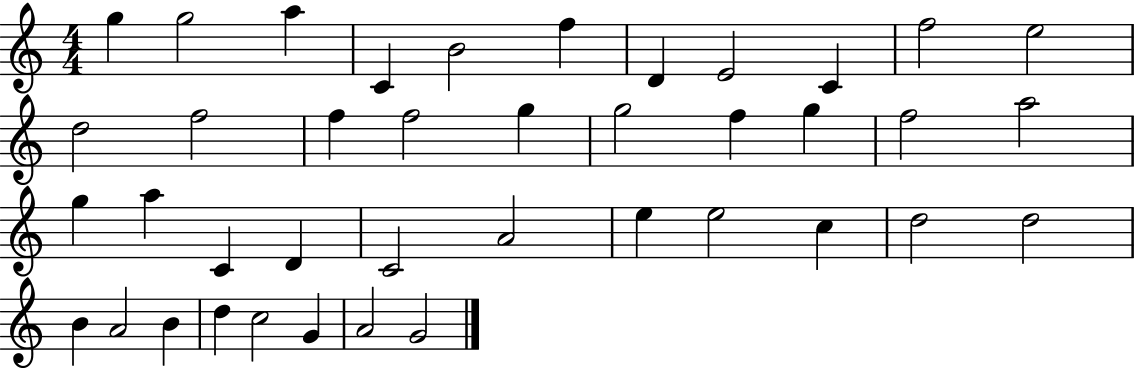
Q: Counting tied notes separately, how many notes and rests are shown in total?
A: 40